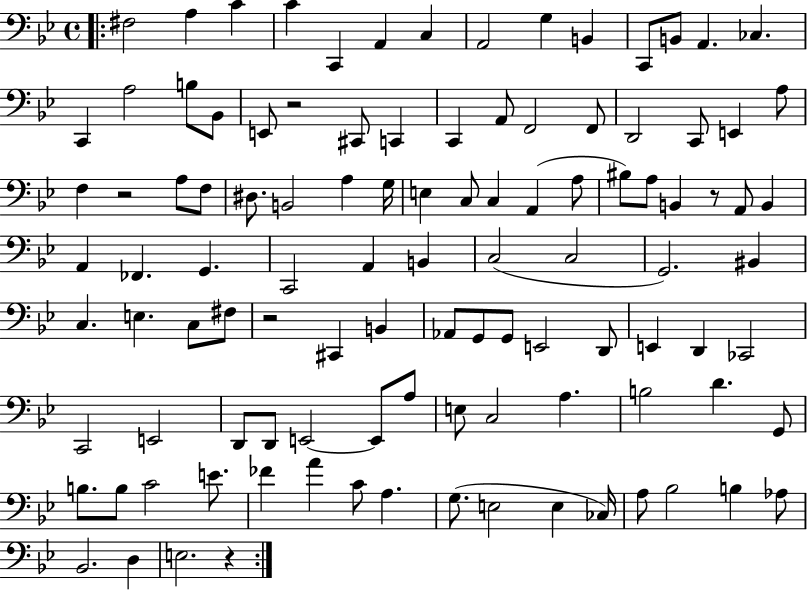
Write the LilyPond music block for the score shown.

{
  \clef bass
  \time 4/4
  \defaultTimeSignature
  \key bes \major
  \repeat volta 2 { \bar ".|:" fis2 a4 c'4 | c'4 c,4 a,4 c4 | a,2 g4 b,4 | c,8 b,8 a,4. ces4. | \break c,4 a2 b8 bes,8 | e,8 r2 cis,8 c,4 | c,4 a,8 f,2 f,8 | d,2 c,8 e,4 a8 | \break f4 r2 a8 f8 | dis8. b,2 a4 g16 | e4 c8 c4 a,4( a8 | bis8) a8 b,4 r8 a,8 b,4 | \break a,4 fes,4. g,4. | c,2 a,4 b,4 | c2( c2 | g,2.) bis,4 | \break c4. e4. c8 fis8 | r2 cis,4 b,4 | aes,8 g,8 g,8 e,2 d,8 | e,4 d,4 ces,2 | \break c,2 e,2 | d,8 d,8 e,2~ e,8 a8 | e8 c2 a4. | b2 d'4. g,8 | \break b8. b8 c'2 e'8. | fes'4 a'4 c'8 a4. | g8.( e2 e4 ces16) | a8 bes2 b4 aes8 | \break bes,2. d4 | e2. r4 | }
}